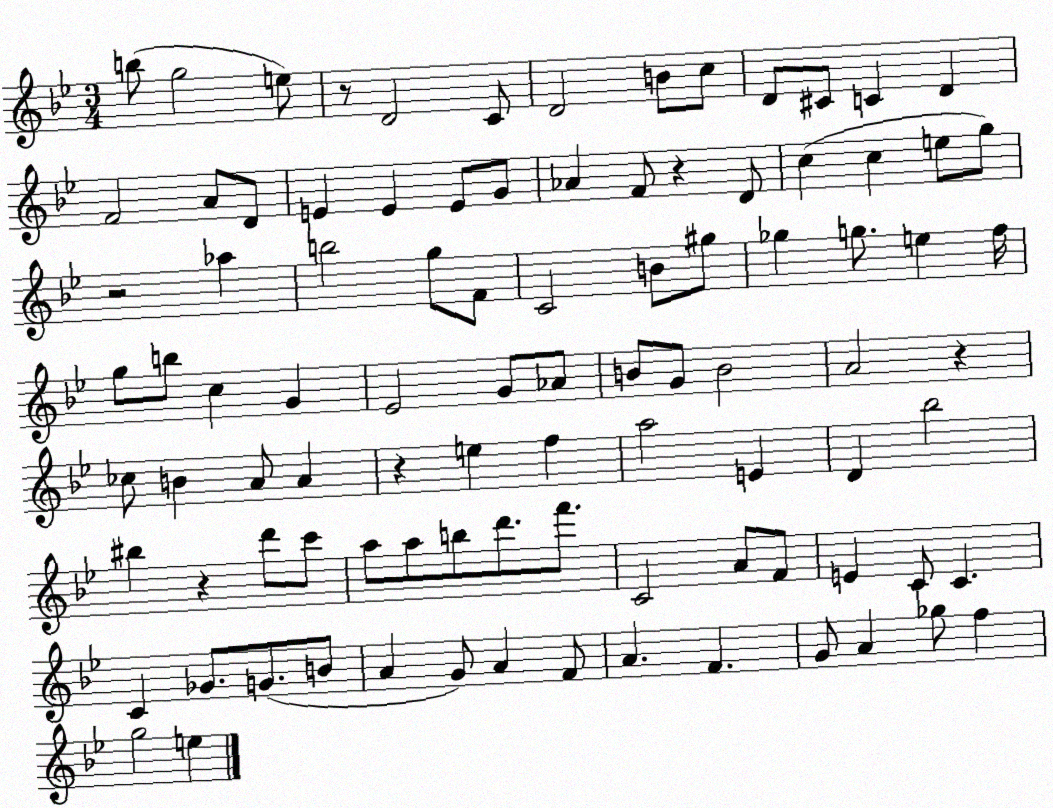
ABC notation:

X:1
T:
M:3/4
L:1/8
K:Bb
(=b g4 =e) | z D4 C | D4 =B c | D ^C =C2 D2 |
F4 A D | =E2 =E2 =E G | _A2 F z2 D | (c2 c2 =e g) |
z4 _a2 | =b4 g F | C4 =B ^g | _g2 =g3/2 =e2 f/2 |
g =b c2 G2 | E4 G _A | =B G =B4 | A4 z2 |
_c =B2 A A2 | z2 =e2 f2 | a4 =E2 | D2 b4 |
^b2 z2 d' c' | a a =b d'3/2 f'3/2 | C4 A F | =E2 C C3 |
C2 _G3/2 (=G3/2 =B | A2 G) A2 F | A3 F3 | G A2 _g f2 |
g4 =e2 |]